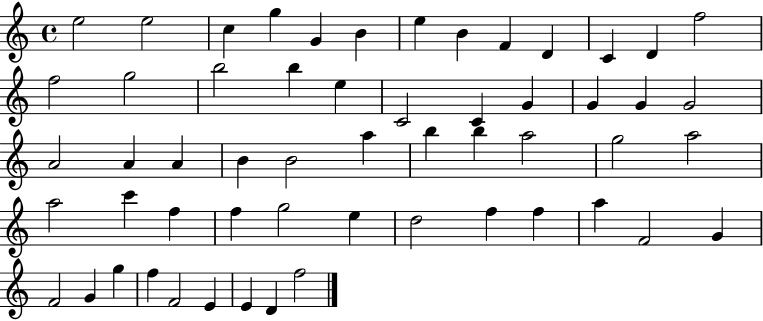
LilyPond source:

{
  \clef treble
  \time 4/4
  \defaultTimeSignature
  \key c \major
  e''2 e''2 | c''4 g''4 g'4 b'4 | e''4 b'4 f'4 d'4 | c'4 d'4 f''2 | \break f''2 g''2 | b''2 b''4 e''4 | c'2 c'4 g'4 | g'4 g'4 g'2 | \break a'2 a'4 a'4 | b'4 b'2 a''4 | b''4 b''4 a''2 | g''2 a''2 | \break a''2 c'''4 f''4 | f''4 g''2 e''4 | d''2 f''4 f''4 | a''4 f'2 g'4 | \break f'2 g'4 g''4 | f''4 f'2 e'4 | e'4 d'4 f''2 | \bar "|."
}